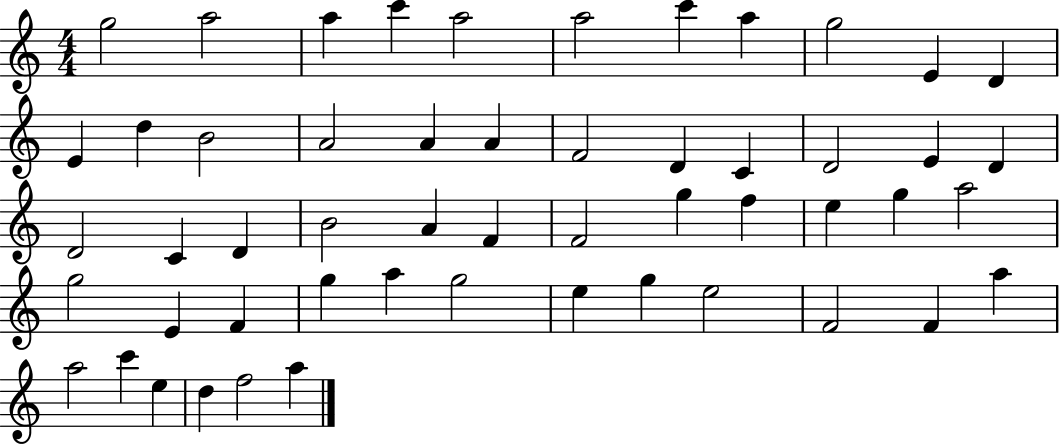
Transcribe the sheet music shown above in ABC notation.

X:1
T:
M:4/4
L:1/8
K:C
g4 a4 | a2 c'2 a4 | a4 c'2 a2 | g4 E2 D2 |
E2 d2 B4 | A4 A2 A2 | F4 D2 C2 | D4 E2 D2 |
D4 C2 D2 | B4 A2 F2 | F4 g2 f2 | e2 g2 a4 |
g4 E2 F2 | g2 a2 g4 | e2 g2 e4 | F4 F2 a2 |
a4 c'2 e2 | d2 f4 a2 |]